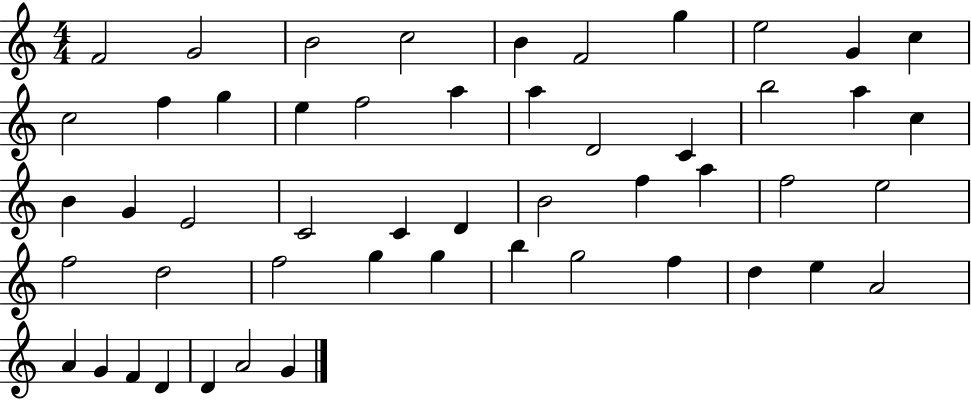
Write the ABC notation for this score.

X:1
T:
M:4/4
L:1/8
K:C
F4 G4 | B4 c4 | B2 F4 g2 | e4 G2 c2 |
c4 f2 g2 | e2 f4 a2 | a2 D4 C2 | b4 a2 c2 |
B2 G2 E4 | C4 C2 D2 | B4 f2 a2 | f4 e4 |
f4 d4 | f4 g2 g2 | b2 g4 f2 | d2 e2 A4 |
A2 G2 F2 D2 | D2 A4 G2 |]